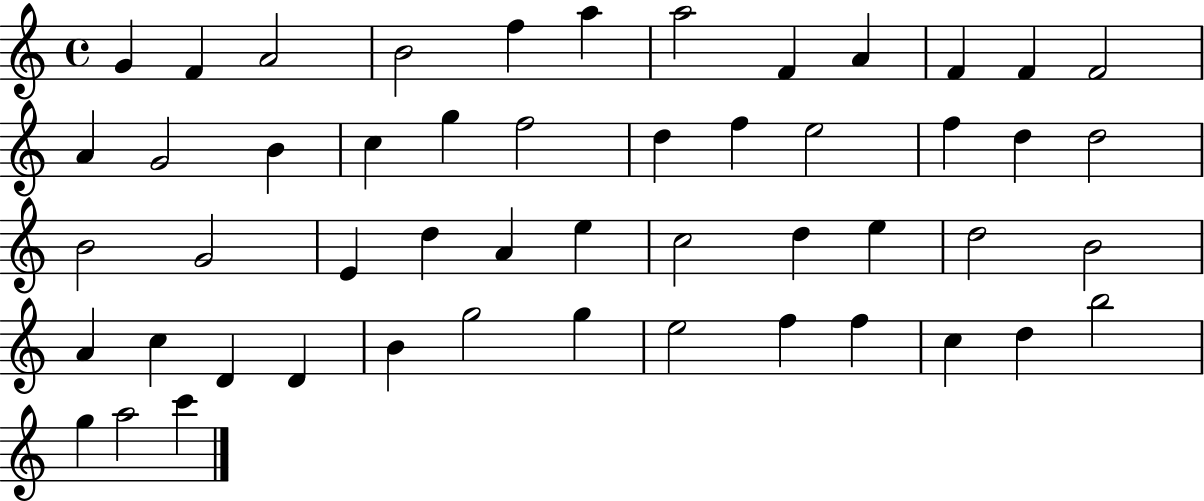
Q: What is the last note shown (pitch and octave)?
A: C6